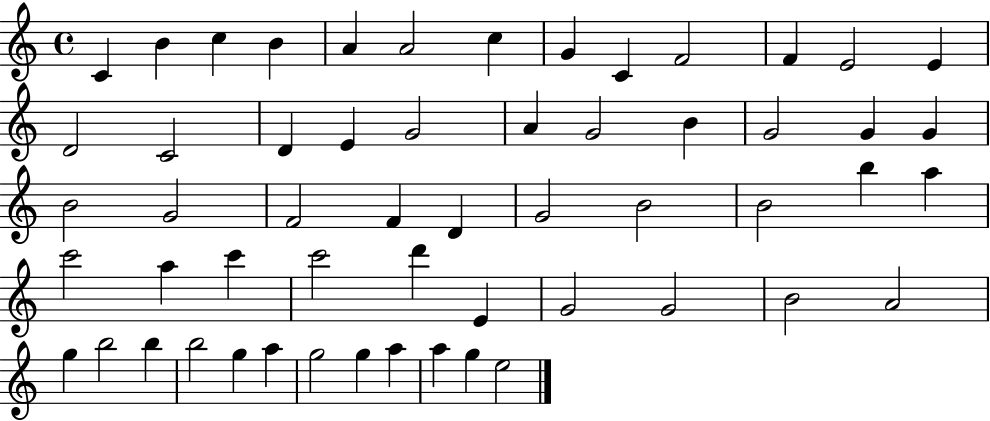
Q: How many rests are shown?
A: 0